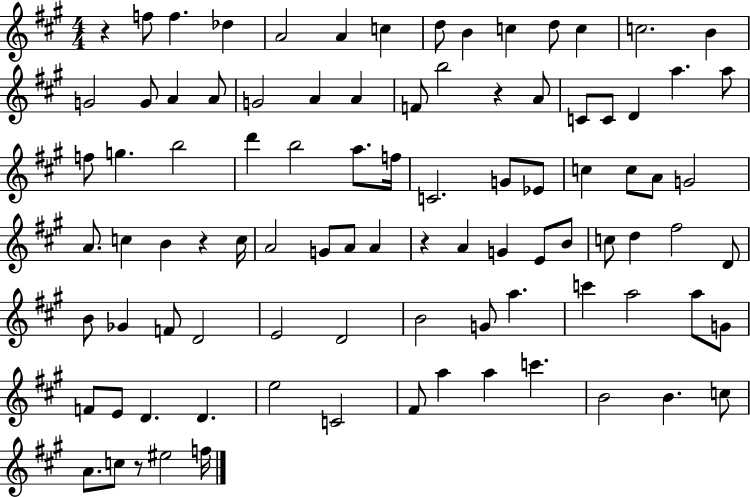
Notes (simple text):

R/q F5/e F5/q. Db5/q A4/h A4/q C5/q D5/e B4/q C5/q D5/e C5/q C5/h. B4/q G4/h G4/e A4/q A4/e G4/h A4/q A4/q F4/e B5/h R/q A4/e C4/e C4/e D4/q A5/q. A5/e F5/e G5/q. B5/h D6/q B5/h A5/e. F5/s C4/h. G4/e Eb4/e C5/q C5/e A4/e G4/h A4/e. C5/q B4/q R/q C5/s A4/h G4/e A4/e A4/q R/q A4/q G4/q E4/e B4/e C5/e D5/q F#5/h D4/e B4/e Gb4/q F4/e D4/h E4/h D4/h B4/h G4/e A5/q. C6/q A5/h A5/e G4/e F4/e E4/e D4/q. D4/q. E5/h C4/h F#4/e A5/q A5/q C6/q. B4/h B4/q. C5/e A4/e. C5/e R/e E#5/h F5/s